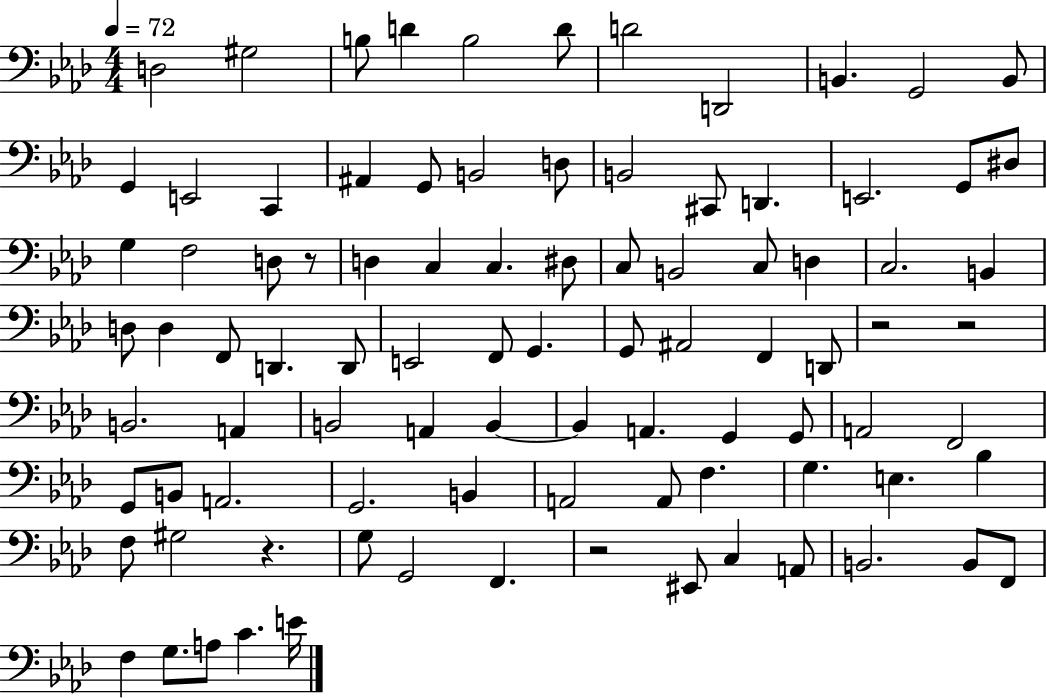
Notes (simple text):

D3/h G#3/h B3/e D4/q B3/h D4/e D4/h D2/h B2/q. G2/h B2/e G2/q E2/h C2/q A#2/q G2/e B2/h D3/e B2/h C#2/e D2/q. E2/h. G2/e D#3/e G3/q F3/h D3/e R/e D3/q C3/q C3/q. D#3/e C3/e B2/h C3/e D3/q C3/h. B2/q D3/e D3/q F2/e D2/q. D2/e E2/h F2/e G2/q. G2/e A#2/h F2/q D2/e R/h R/h B2/h. A2/q B2/h A2/q B2/q B2/q A2/q. G2/q G2/e A2/h F2/h G2/e B2/e A2/h. G2/h. B2/q A2/h A2/e F3/q. G3/q. E3/q. Bb3/q F3/e G#3/h R/q. G3/e G2/h F2/q. R/h E#2/e C3/q A2/e B2/h. B2/e F2/e F3/q G3/e. A3/e C4/q. E4/s